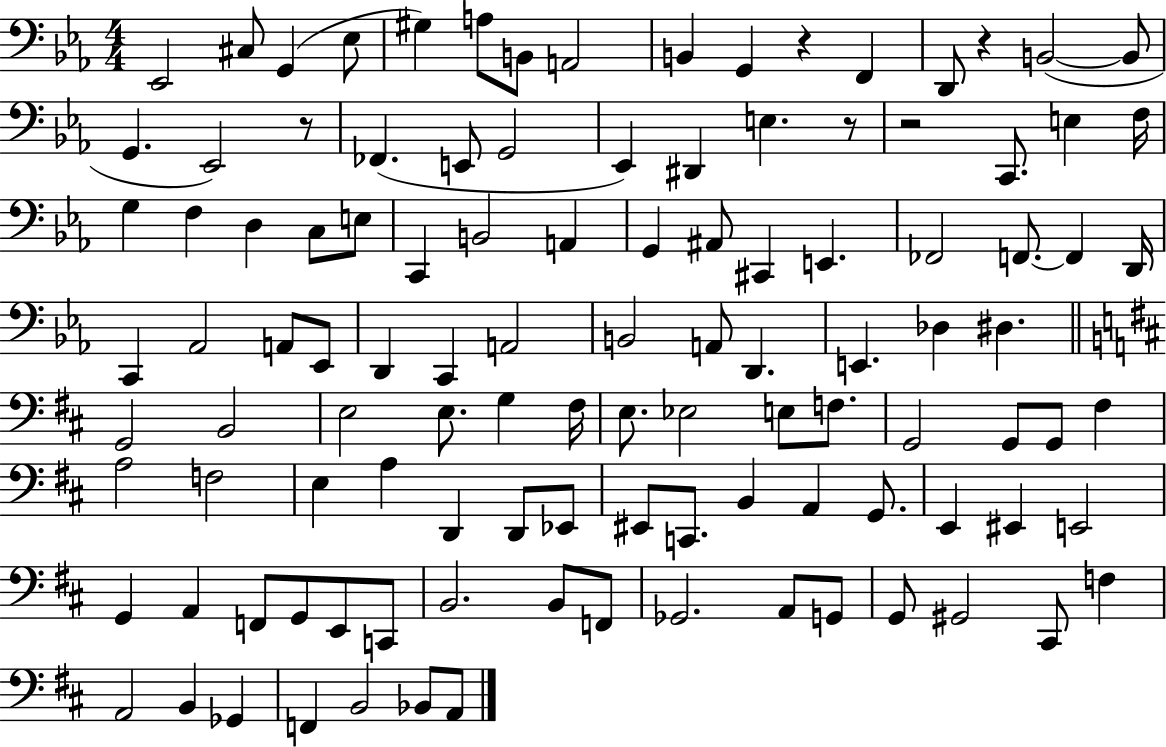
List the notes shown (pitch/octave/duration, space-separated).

Eb2/h C#3/e G2/q Eb3/e G#3/q A3/e B2/e A2/h B2/q G2/q R/q F2/q D2/e R/q B2/h B2/e G2/q. Eb2/h R/e Fb2/q. E2/e G2/h Eb2/q D#2/q E3/q. R/e R/h C2/e. E3/q F3/s G3/q F3/q D3/q C3/e E3/e C2/q B2/h A2/q G2/q A#2/e C#2/q E2/q. Fb2/h F2/e. F2/q D2/s C2/q Ab2/h A2/e Eb2/e D2/q C2/q A2/h B2/h A2/e D2/q. E2/q. Db3/q D#3/q. G2/h B2/h E3/h E3/e. G3/q F#3/s E3/e. Eb3/h E3/e F3/e. G2/h G2/e G2/e F#3/q A3/h F3/h E3/q A3/q D2/q D2/e Eb2/e E#2/e C2/e. B2/q A2/q G2/e. E2/q E#2/q E2/h G2/q A2/q F2/e G2/e E2/e C2/e B2/h. B2/e F2/e Gb2/h. A2/e G2/e G2/e G#2/h C#2/e F3/q A2/h B2/q Gb2/q F2/q B2/h Bb2/e A2/e